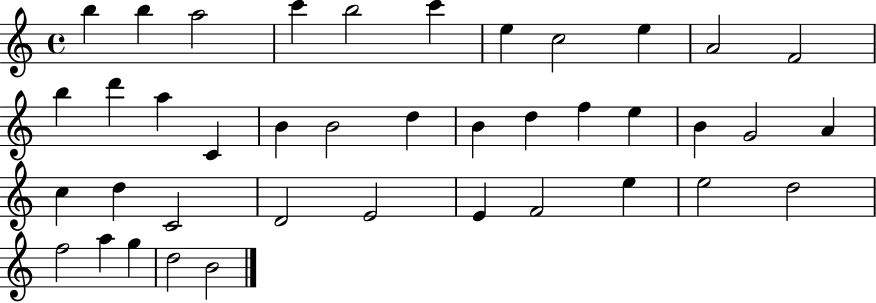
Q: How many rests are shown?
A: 0